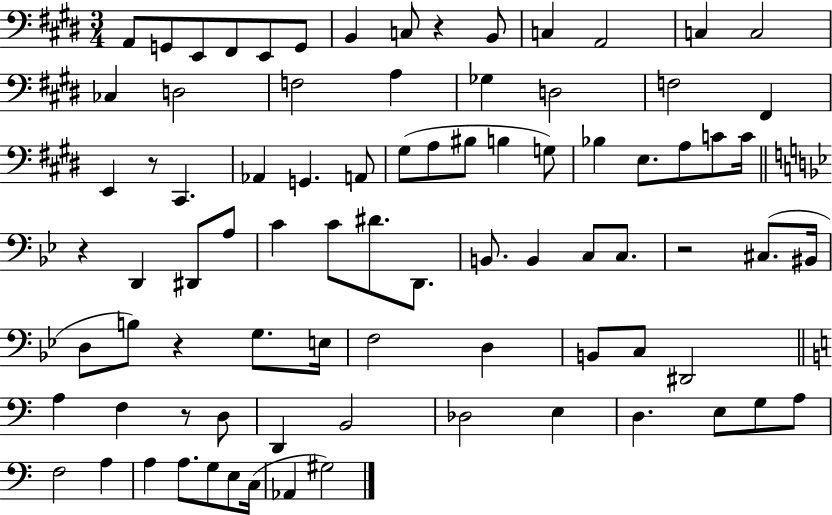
{
  \clef bass
  \numericTimeSignature
  \time 3/4
  \key e \major
  a,8 g,8 e,8 fis,8 e,8 g,8 | b,4 c8 r4 b,8 | c4 a,2 | c4 c2 | \break ces4 d2 | f2 a4 | ges4 d2 | f2 fis,4 | \break e,4 r8 cis,4. | aes,4 g,4. a,8 | gis8( a8 bis8 b4 g8) | bes4 e8. a8 c'8 c'16 | \break \bar "||" \break \key bes \major r4 d,4 dis,8 a8 | c'4 c'8 dis'8. d,8. | b,8. b,4 c8 c8. | r2 cis8.( bis,16 | \break d8 b8) r4 g8. e16 | f2 d4 | b,8 c8 dis,2 | \bar "||" \break \key c \major a4 f4 r8 d8 | d,4 b,2 | des2 e4 | d4. e8 g8 a8 | \break f2 a4 | a4 a8. g8 e8 c16( | aes,4 gis2) | \bar "|."
}